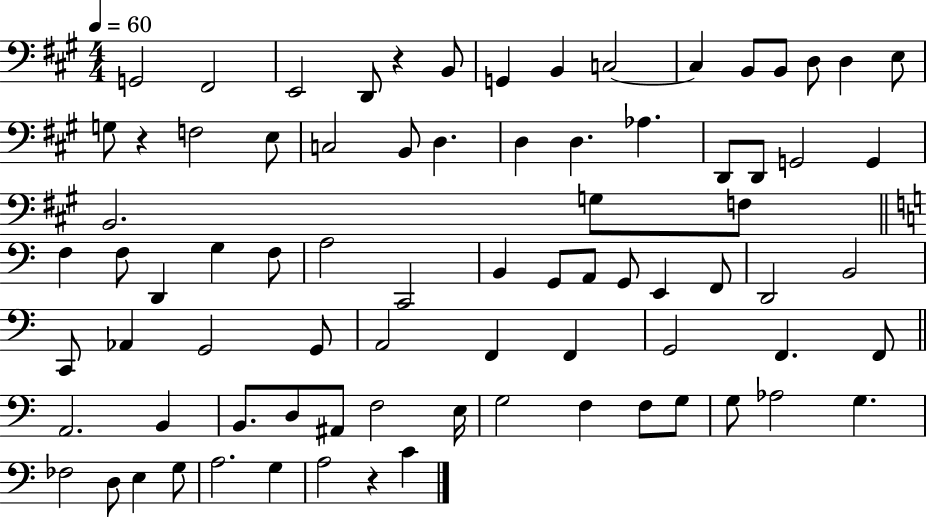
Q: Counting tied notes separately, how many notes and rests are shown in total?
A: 80